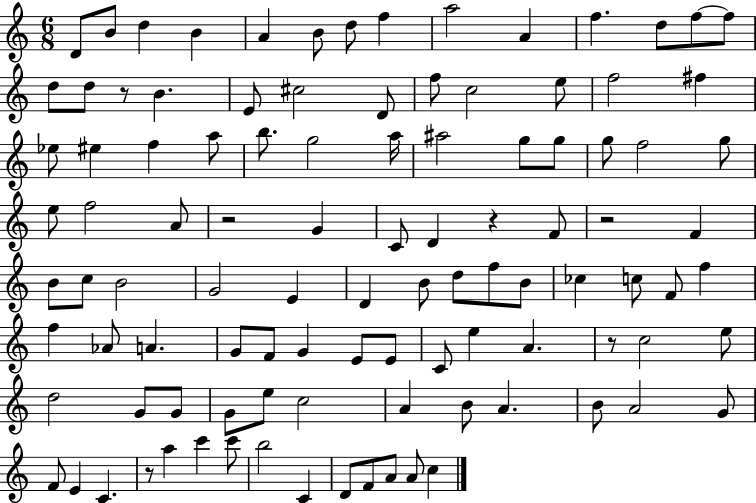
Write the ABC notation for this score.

X:1
T:
M:6/8
L:1/8
K:C
D B d2 B2 | A2 B d f2 | a4 A2 | f3 d f- f |
d d z B3 | E ^c4 D | f c4 e | f4 ^f2 |
_e ^e2 f2 a | b3/2 g4 a/2 | ^a4 g g | g f4 g |
e f4 A | z4 G2 | C D2 z2 F | z4 F2 |
B c B4 | G4 E2 | D2 B d f B | _c2 =c F f2 |
f2 _A =A3 | G F G2 E E | C e2 A3 | z c4 e |
d4 G G | G e c4 | A2 B A3 | B A4 G |
F E2 C3 | z a2 c'2 c' | b4 C2 | D F A A c2 |]